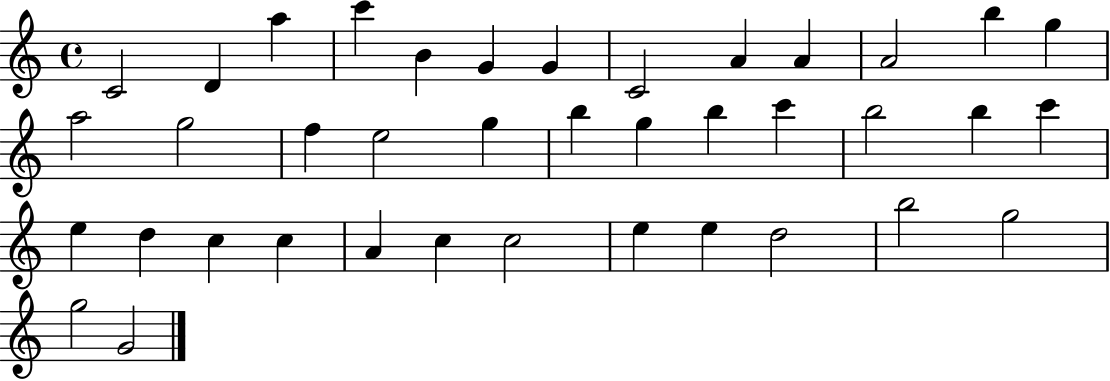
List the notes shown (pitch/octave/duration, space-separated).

C4/h D4/q A5/q C6/q B4/q G4/q G4/q C4/h A4/q A4/q A4/h B5/q G5/q A5/h G5/h F5/q E5/h G5/q B5/q G5/q B5/q C6/q B5/h B5/q C6/q E5/q D5/q C5/q C5/q A4/q C5/q C5/h E5/q E5/q D5/h B5/h G5/h G5/h G4/h